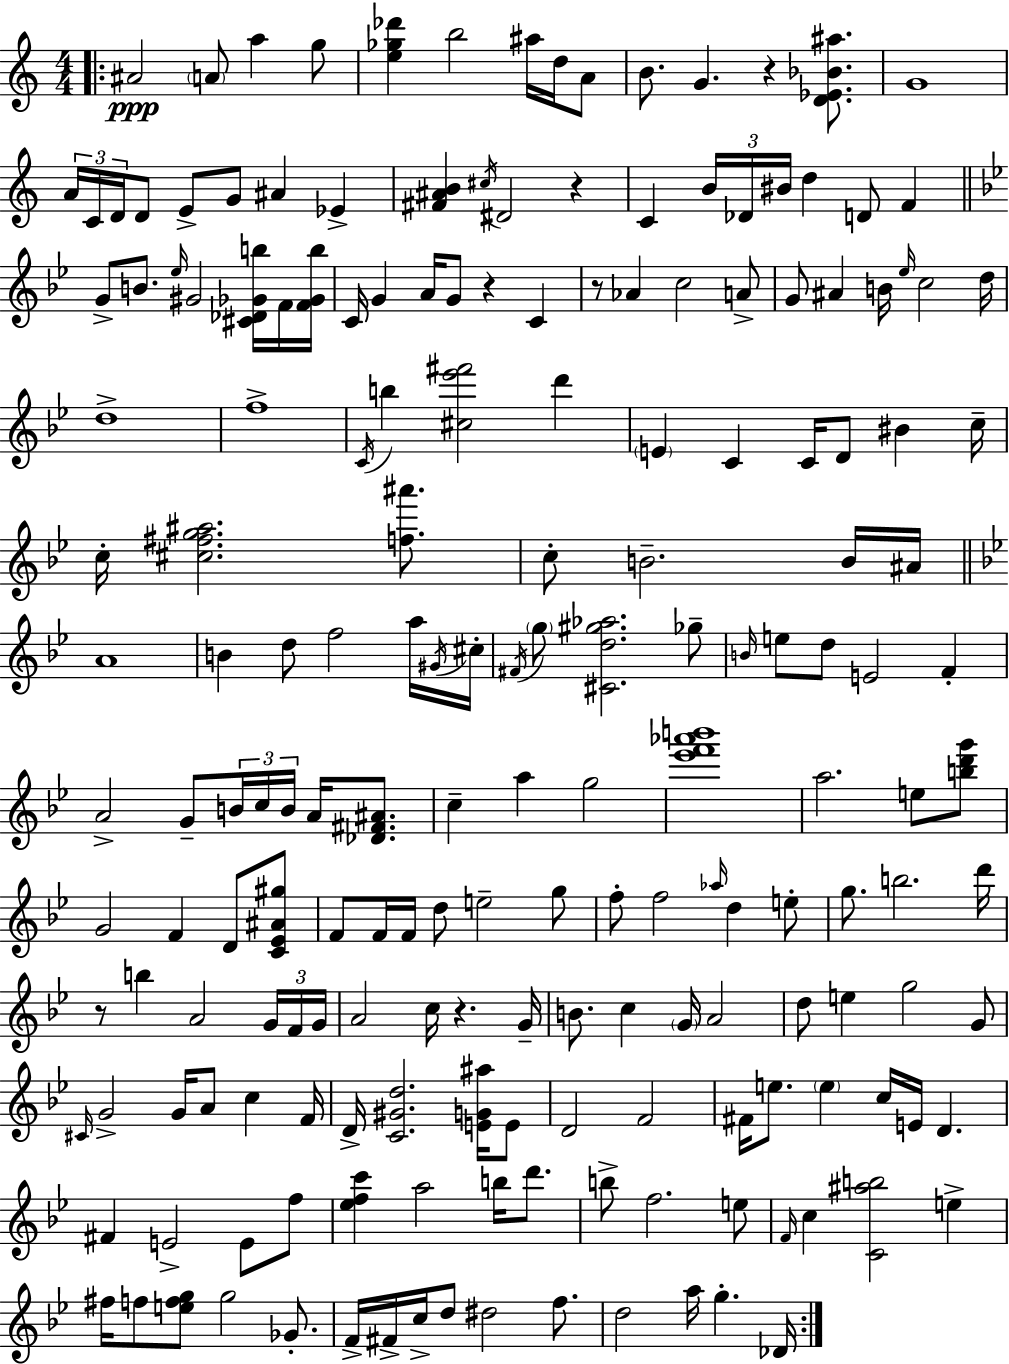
X:1
T:
M:4/4
L:1/8
K:C
|: !ppp!^A4 =A =a2 g | [e_g_d']2 b4 ^a/2 =d/2 =A | B3/2 G3 z2 [D_E_B^a]3/2 | G8 |
(3A/2 C/2 D/2 D !accent!E G ^A2 !accent!_E2 | [^F^AB]2 {/^c/2} ^D4 z2 | C2 (3B/2 _D/2 ^B/2 =d2 =D F2 ||
K:Bb
!accent!G =B3/2 {e/2} ^G4 [^C_D_G=b]/2 F/2 [F_G=b]/2 | C/2 G2 A/2 G z2 C2 | z _A2 c4 !accent!=A | G ^A2 =B/2 {e/2} c4 d/2 |
!accent!d8 | !accent!f8 | {/C/2} =b2 [^ce'^f']4 d'2 | =E2 C2 C/2 D ^B2 !tenuto!c/2 |
.c/2 [^c^fg^a]6 [=f^a']3/2 | .c !tenuto!=B6 =B/2 ^A/2 ||
K:Bb
A8 | =B2 d f4 a/2 {/^G/2} .^c/2 | {/^F/2} g [^Cd^g_a]6 !tenuto!_g | {=B/2} =e d =E4 .F2 |
!accent!A4 !tenuto!G (3=B/2 c/2 =B/2 A/2 [_D^F^A]3/2 | !tenuto!c2 a2 g4 | [e'f'_a'=b']8 | a6 =e [=bd'g'] |
G4 F2 D [CE^A^g] | F F/2 F/2 d !tenuto!=e4 g | .f f4 {_a/2} d2 .=e | g3/2 =b6 d'/2 |
z =b2 A4 (3G/2 F/2 G/2 | A4 c/2 z3 !tenuto!G/2 | =B3/2 c2 G/2 A4 | d =e2 g4 G |
{^C/2} !accent!G4 G/2 A =c2 F/2 | !accent!D/2 [C^Gd]6 [=E=G^a]/2 =E | D4 F4 | ^F/2 =e3/2 =e2 c/2 =E/2 D3 |
^F2 !accent!=E4 =E =f | [efc']2 a4 =b/2 d'3/2 | !accent!=b f6 =e | {F/2} c2 [C^a=b]4 !accent!=e2 |
^f/2 =f [=e=fg] g4 ._G3/2 | !accent!F/2 !accent!^F/2 !accent!c/2 d ^d4 =f3/2 | d4 a/2 .g3 _D/2 :|